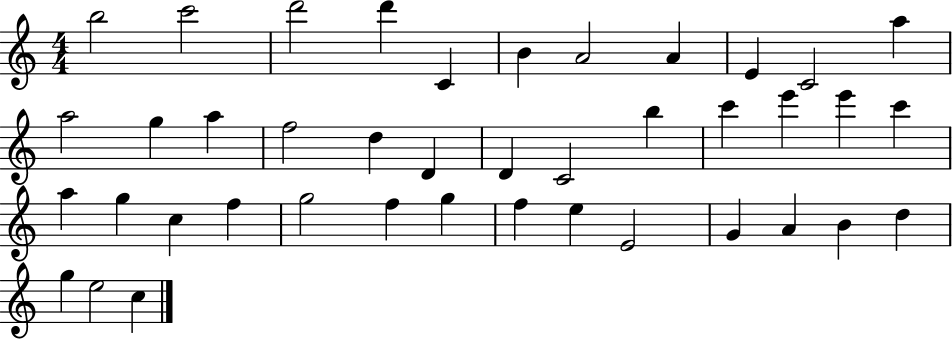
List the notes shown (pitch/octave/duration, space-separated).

B5/h C6/h D6/h D6/q C4/q B4/q A4/h A4/q E4/q C4/h A5/q A5/h G5/q A5/q F5/h D5/q D4/q D4/q C4/h B5/q C6/q E6/q E6/q C6/q A5/q G5/q C5/q F5/q G5/h F5/q G5/q F5/q E5/q E4/h G4/q A4/q B4/q D5/q G5/q E5/h C5/q